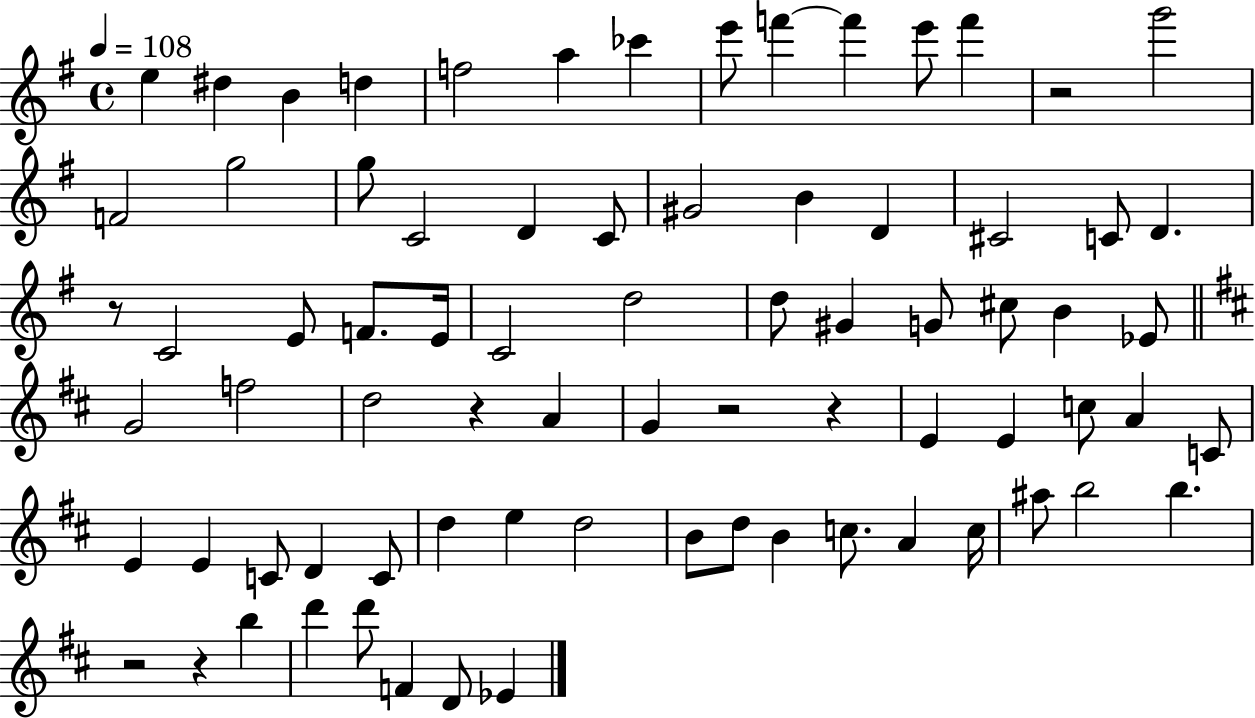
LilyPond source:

{
  \clef treble
  \time 4/4
  \defaultTimeSignature
  \key g \major
  \tempo 4 = 108
  e''4 dis''4 b'4 d''4 | f''2 a''4 ces'''4 | e'''8 f'''4~ f'''4 e'''8 f'''4 | r2 g'''2 | \break f'2 g''2 | g''8 c'2 d'4 c'8 | gis'2 b'4 d'4 | cis'2 c'8 d'4. | \break r8 c'2 e'8 f'8. e'16 | c'2 d''2 | d''8 gis'4 g'8 cis''8 b'4 ees'8 | \bar "||" \break \key d \major g'2 f''2 | d''2 r4 a'4 | g'4 r2 r4 | e'4 e'4 c''8 a'4 c'8 | \break e'4 e'4 c'8 d'4 c'8 | d''4 e''4 d''2 | b'8 d''8 b'4 c''8. a'4 c''16 | ais''8 b''2 b''4. | \break r2 r4 b''4 | d'''4 d'''8 f'4 d'8 ees'4 | \bar "|."
}